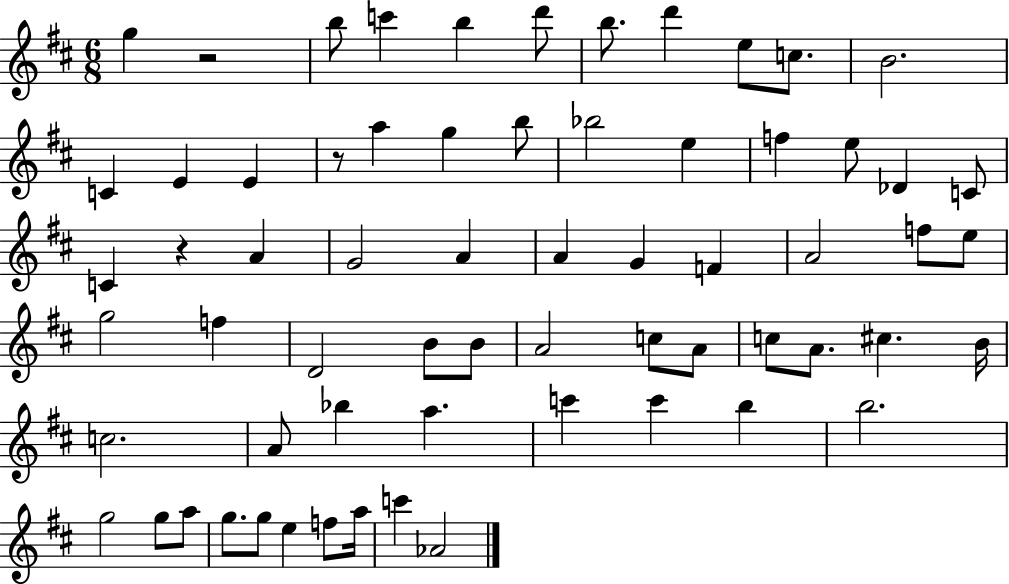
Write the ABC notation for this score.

X:1
T:
M:6/8
L:1/8
K:D
g2 z4 | b =c'2 b2 d' | b3/2 d'2 e =c3/2 | B6 |
=C2 E2 E2 | z a2 g2 b | _b4 e2 | =f2 e _D2 =C |
=C2 z2 A2 | G4 A2 | A2 G2 =F2 | A4 =f e |
g4 =f2 | D4 B B | A4 =c A | =c A3/2 ^c3 B/2 |
=c6 | A _b2 a3 | =c'2 =c'2 b2 | b6 |
g4 g a | g3/2 g e2 =f a/2 | =c'2 _A4 |]